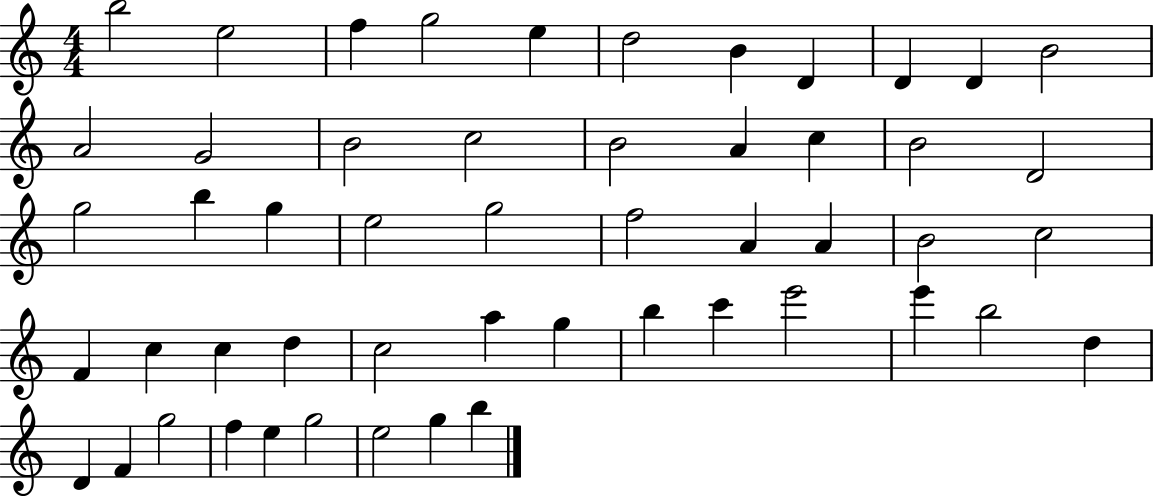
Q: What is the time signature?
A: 4/4